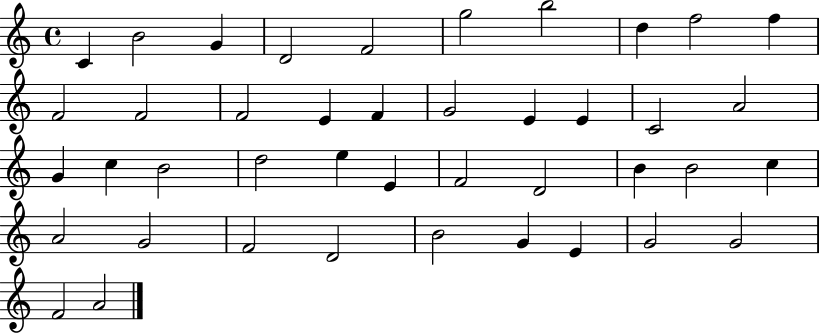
C4/q B4/h G4/q D4/h F4/h G5/h B5/h D5/q F5/h F5/q F4/h F4/h F4/h E4/q F4/q G4/h E4/q E4/q C4/h A4/h G4/q C5/q B4/h D5/h E5/q E4/q F4/h D4/h B4/q B4/h C5/q A4/h G4/h F4/h D4/h B4/h G4/q E4/q G4/h G4/h F4/h A4/h